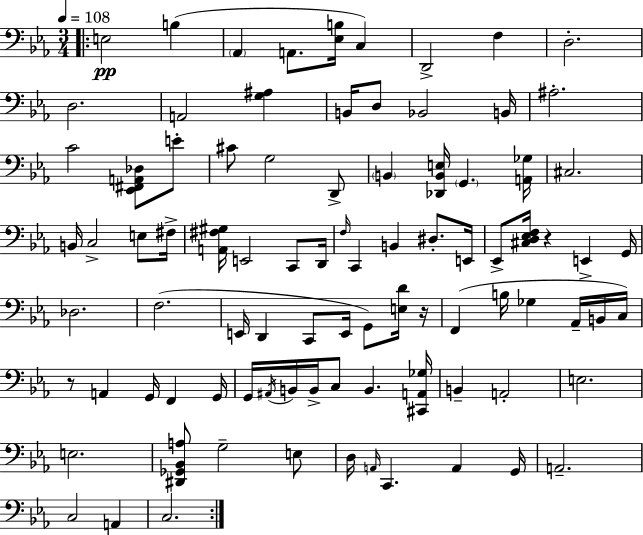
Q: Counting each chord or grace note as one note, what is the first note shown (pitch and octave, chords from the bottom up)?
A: E3